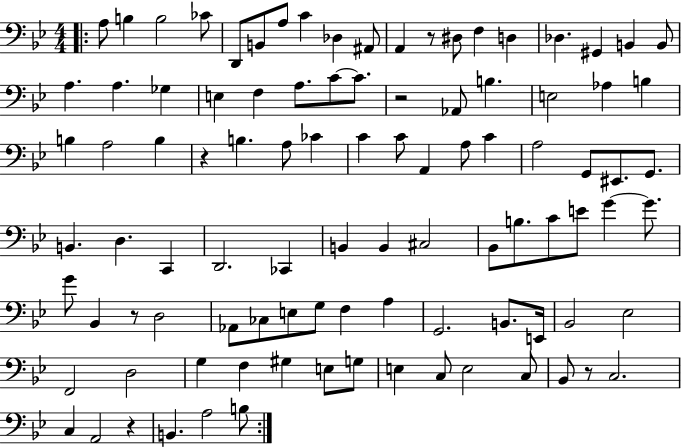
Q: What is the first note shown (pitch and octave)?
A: A3